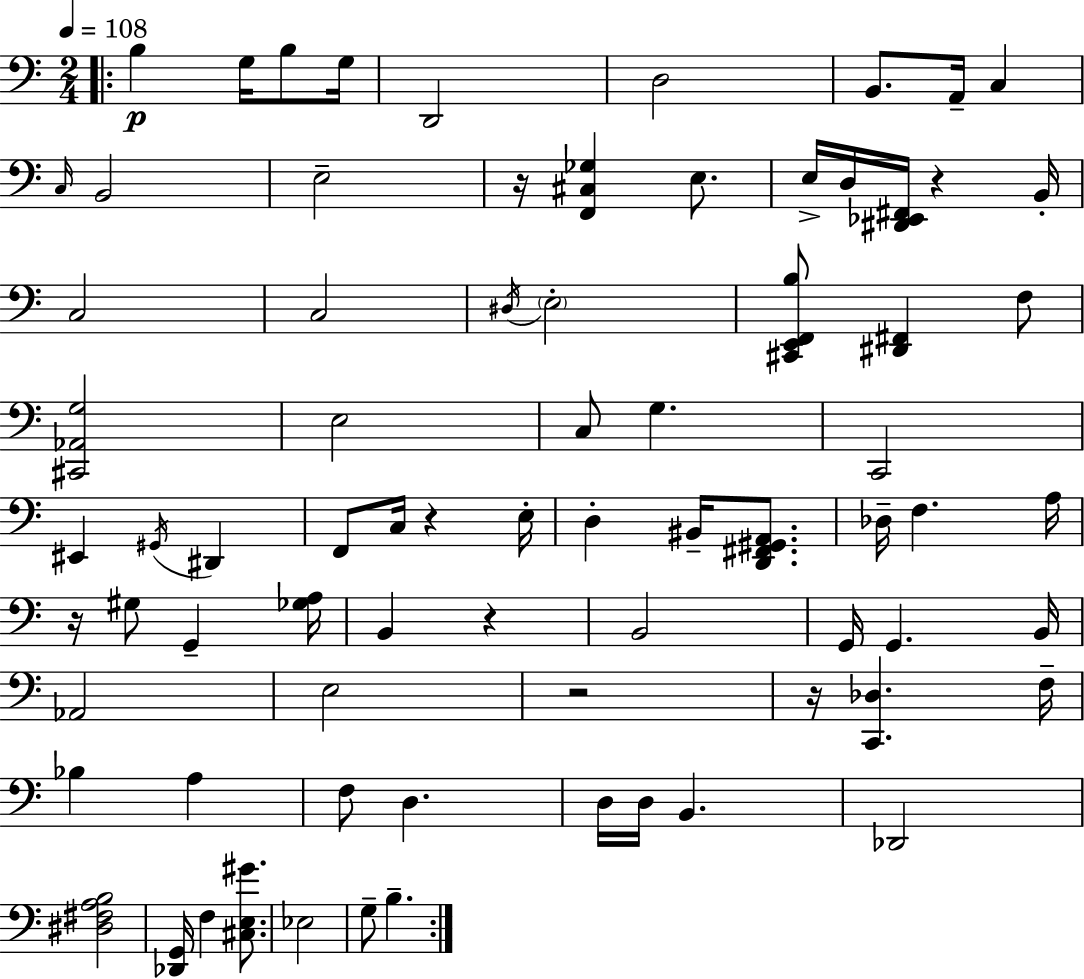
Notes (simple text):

B3/q G3/s B3/e G3/s D2/h D3/h B2/e. A2/s C3/q {C3/s} B2/h E3/h R/s [F2,C#3,Gb3]/q E3/e. E3/s D3/s [D#2,Eb2,F#2]/s R/q B2/s C3/h C3/h {D#3/s} E3/h [C#2,E2,F2,B3]/e [D#2,F#2]/q F3/e [C#2,Ab2,G3]/h E3/h C3/e G3/q. C2/h E#2/q {G#2/s} D#2/q F2/e C3/s R/q E3/s D3/q B#2/s [D2,F#2,G#2,A2]/e. Db3/s F3/q. A3/s R/s G#3/e G2/q [Gb3,A3]/s B2/q R/q B2/h G2/s G2/q. B2/s Ab2/h E3/h R/h R/s [C2,Db3]/q. F3/s Bb3/q A3/q F3/e D3/q. D3/s D3/s B2/q. Db2/h [D#3,F#3,A3,B3]/h [Db2,G2]/s F3/q [C#3,E3,G#4]/e. Eb3/h G3/e B3/q.